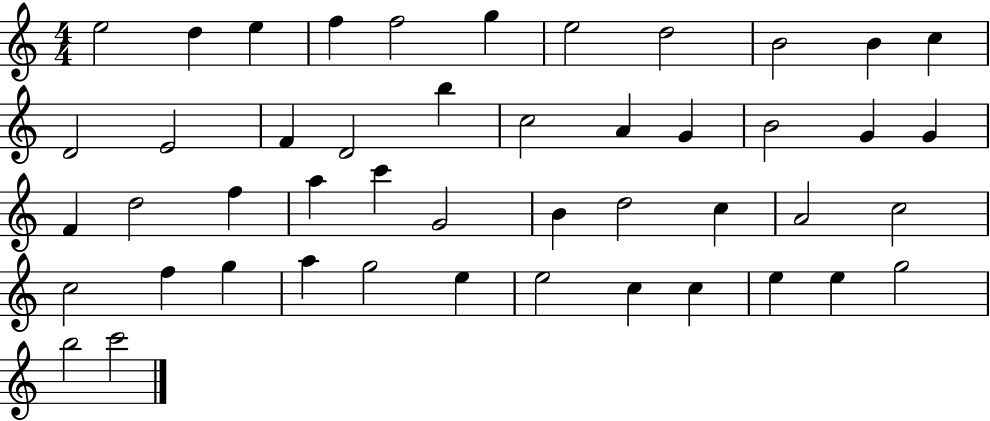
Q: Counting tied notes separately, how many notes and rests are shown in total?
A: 47